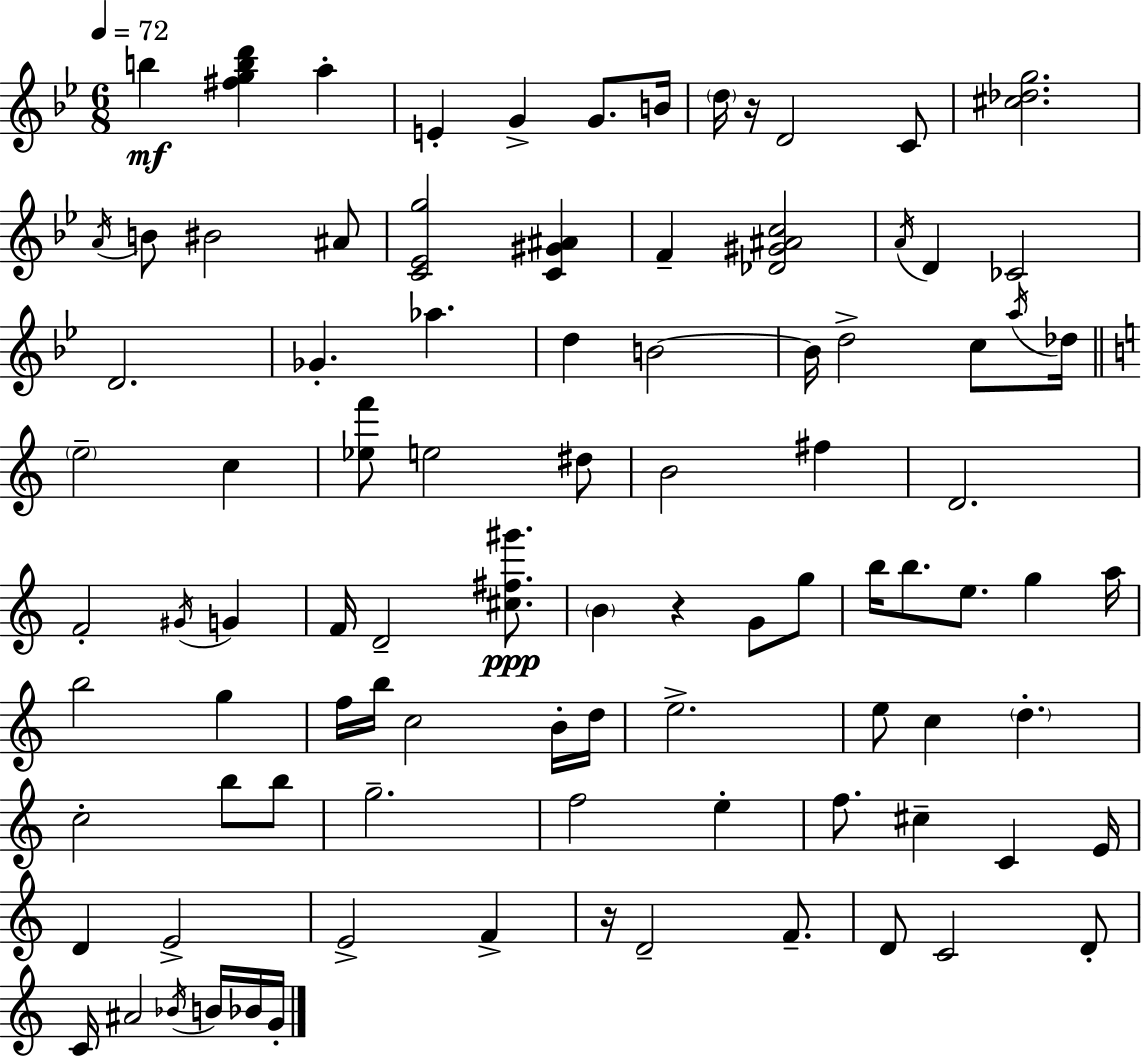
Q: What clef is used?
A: treble